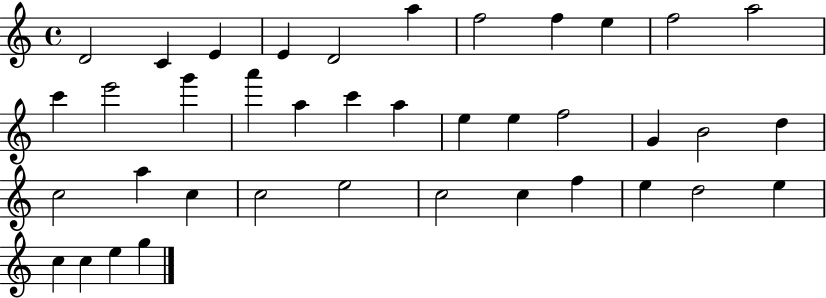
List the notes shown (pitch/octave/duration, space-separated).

D4/h C4/q E4/q E4/q D4/h A5/q F5/h F5/q E5/q F5/h A5/h C6/q E6/h G6/q A6/q A5/q C6/q A5/q E5/q E5/q F5/h G4/q B4/h D5/q C5/h A5/q C5/q C5/h E5/h C5/h C5/q F5/q E5/q D5/h E5/q C5/q C5/q E5/q G5/q